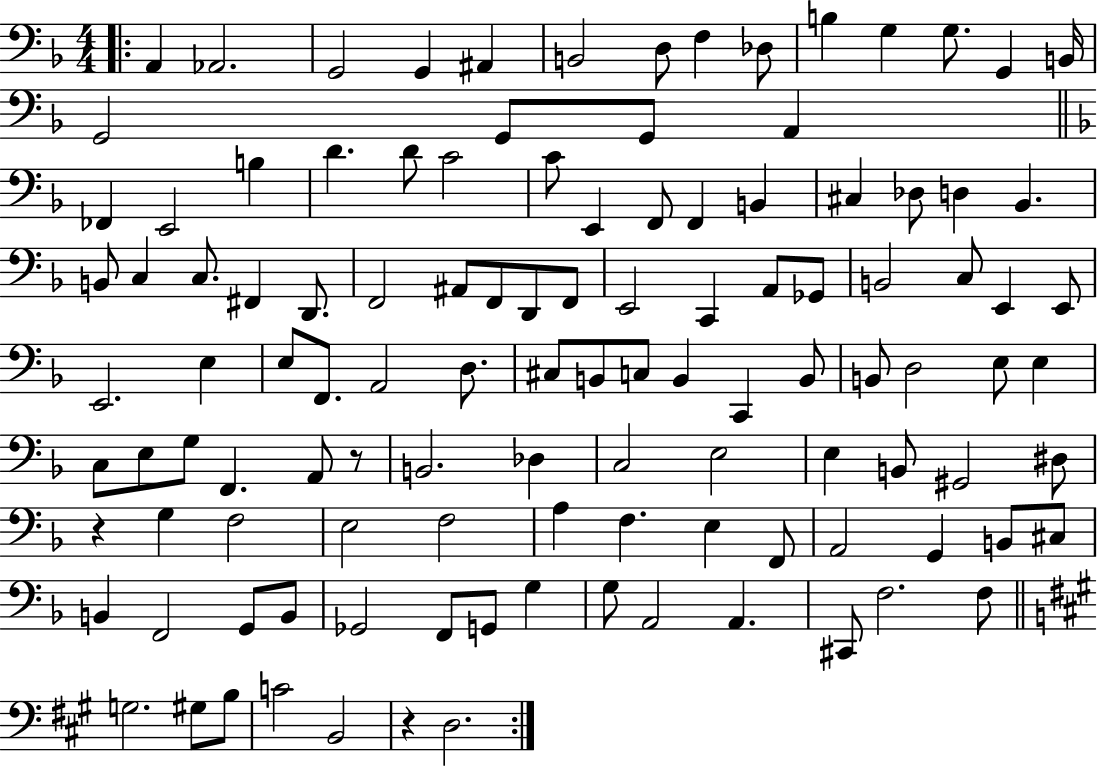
A2/q Ab2/h. G2/h G2/q A#2/q B2/h D3/e F3/q Db3/e B3/q G3/q G3/e. G2/q B2/s G2/h G2/e G2/e A2/q Fb2/q E2/h B3/q D4/q. D4/e C4/h C4/e E2/q F2/e F2/q B2/q C#3/q Db3/e D3/q Bb2/q. B2/e C3/q C3/e. F#2/q D2/e. F2/h A#2/e F2/e D2/e F2/e E2/h C2/q A2/e Gb2/e B2/h C3/e E2/q E2/e E2/h. E3/q E3/e F2/e. A2/h D3/e. C#3/e B2/e C3/e B2/q C2/q B2/e B2/e D3/h E3/e E3/q C3/e E3/e G3/e F2/q. A2/e R/e B2/h. Db3/q C3/h E3/h E3/q B2/e G#2/h D#3/e R/q G3/q F3/h E3/h F3/h A3/q F3/q. E3/q F2/e A2/h G2/q B2/e C#3/e B2/q F2/h G2/e B2/e Gb2/h F2/e G2/e G3/q G3/e A2/h A2/q. C#2/e F3/h. F3/e G3/h. G#3/e B3/e C4/h B2/h R/q D3/h.